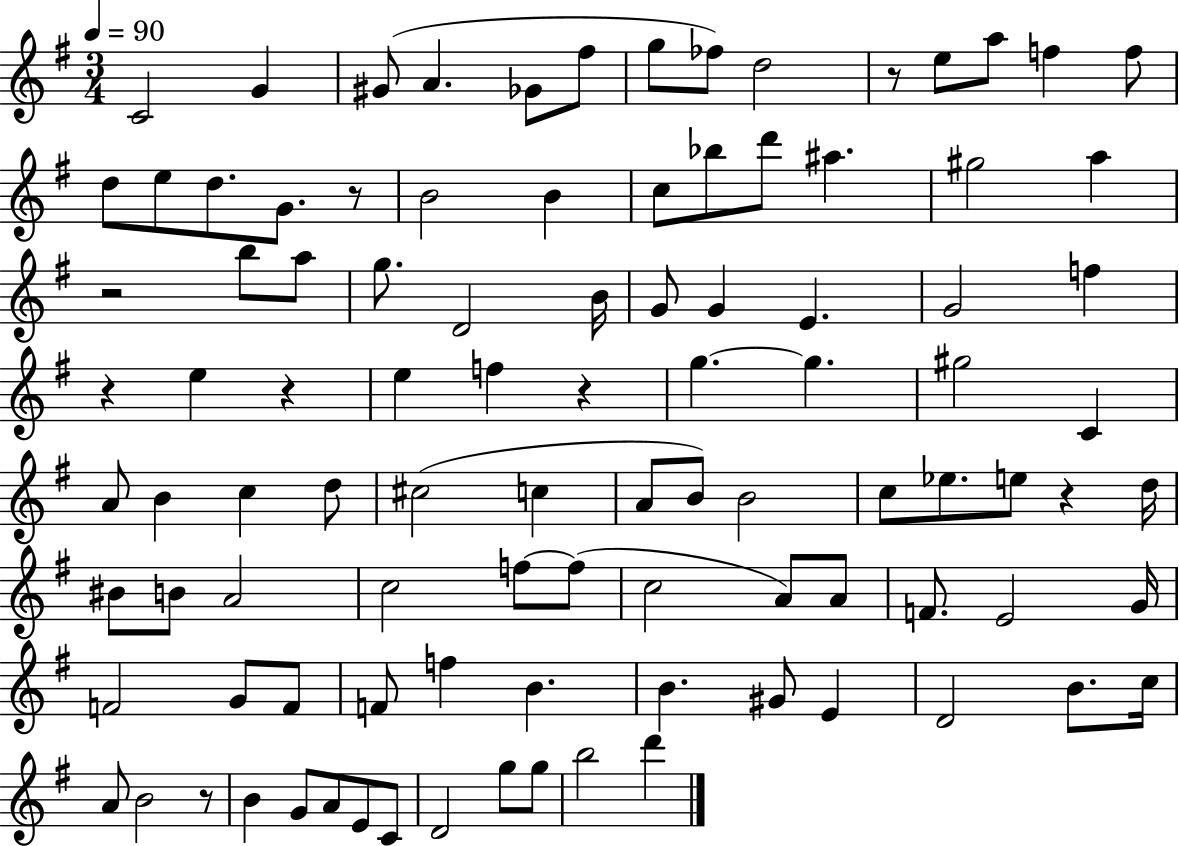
C4/h G4/q G#4/e A4/q. Gb4/e F#5/e G5/e Fb5/e D5/h R/e E5/e A5/e F5/q F5/e D5/e E5/e D5/e. G4/e. R/e B4/h B4/q C5/e Bb5/e D6/e A#5/q. G#5/h A5/q R/h B5/e A5/e G5/e. D4/h B4/s G4/e G4/q E4/q. G4/h F5/q R/q E5/q R/q E5/q F5/q R/q G5/q. G5/q. G#5/h C4/q A4/e B4/q C5/q D5/e C#5/h C5/q A4/e B4/e B4/h C5/e Eb5/e. E5/e R/q D5/s B#4/e B4/e A4/h C5/h F5/e F5/e C5/h A4/e A4/e F4/e. E4/h G4/s F4/h G4/e F4/e F4/e F5/q B4/q. B4/q. G#4/e E4/q D4/h B4/e. C5/s A4/e B4/h R/e B4/q G4/e A4/e E4/e C4/e D4/h G5/e G5/e B5/h D6/q